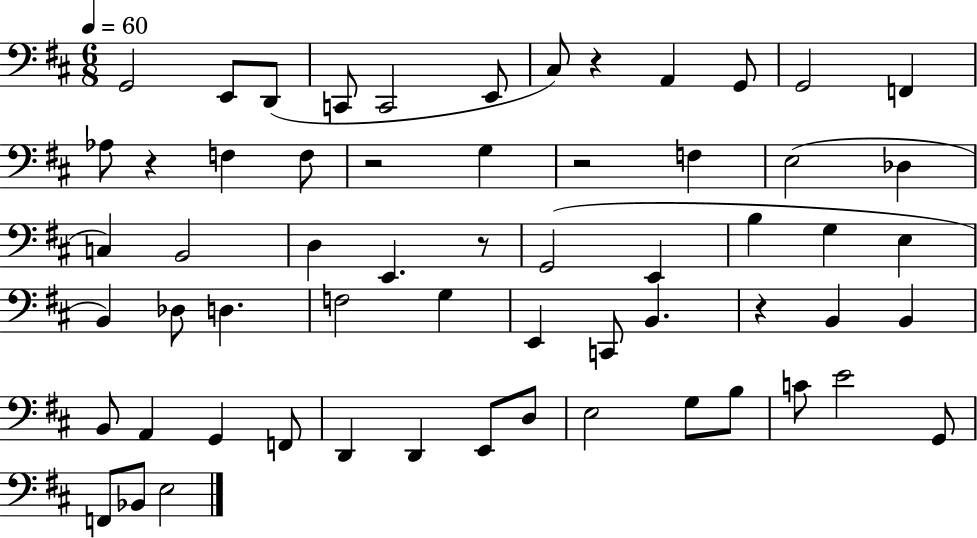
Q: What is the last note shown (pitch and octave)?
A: E3